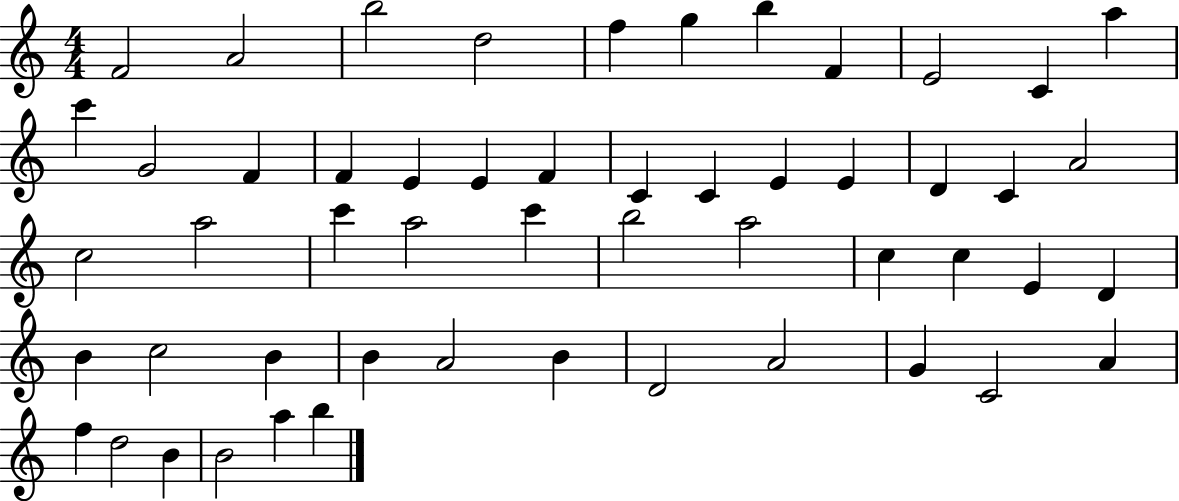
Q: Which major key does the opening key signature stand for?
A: C major